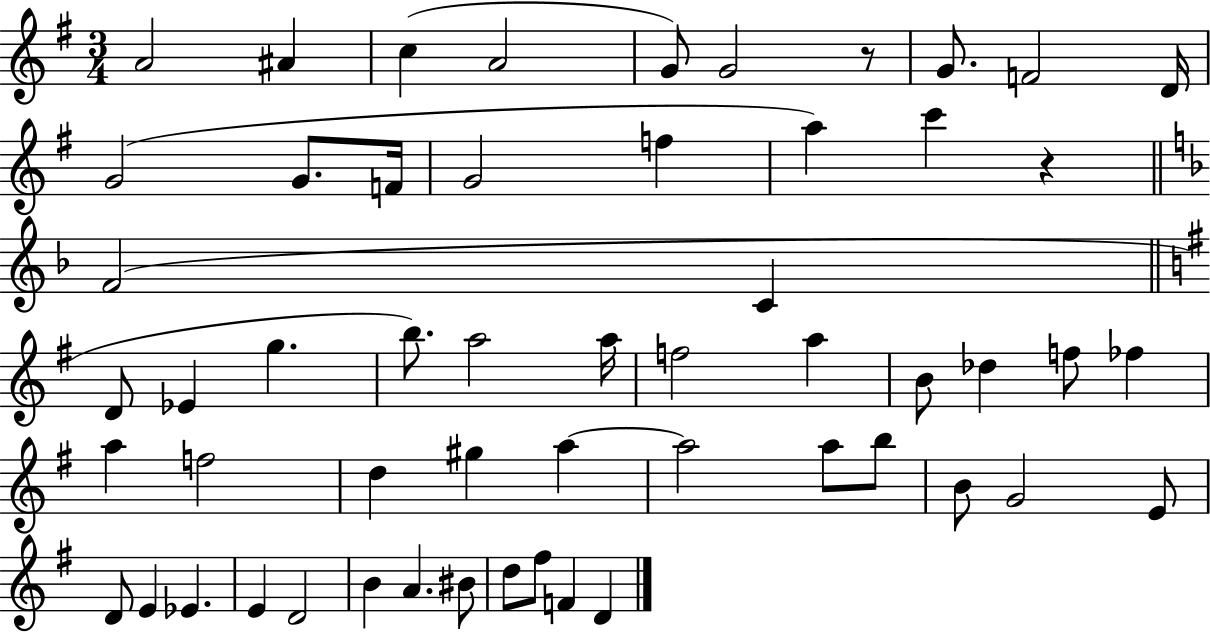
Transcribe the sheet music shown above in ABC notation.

X:1
T:
M:3/4
L:1/8
K:G
A4 ^A2 | (c2 A4 | G) G4 z | G3/2 =F4 D/2 |
(G4 G3/2 =F/2 | G4 =f2 | a2) c'2 z2 ||
K:F
(F4 C2 ||
K:Em
D _E2 g3 | b3/2) a4 a/2 | =f4 a2 | B _d2 =f _f2 |
a2 =f4 | d2 ^g2 a2- | a4 a b | B G4 E |
D E2 _E3 | E2 D4 | B2 A3 ^B | d f =F2 D2 |]